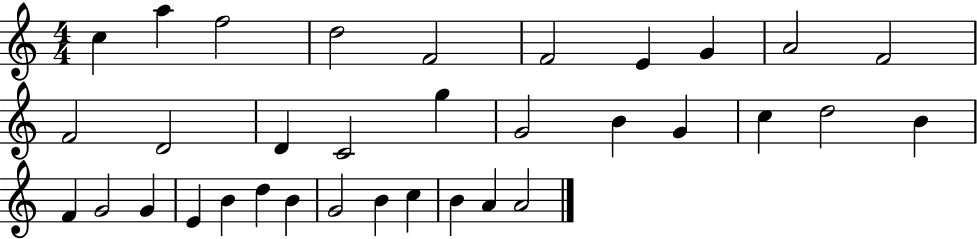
{
  \clef treble
  \numericTimeSignature
  \time 4/4
  \key c \major
  c''4 a''4 f''2 | d''2 f'2 | f'2 e'4 g'4 | a'2 f'2 | \break f'2 d'2 | d'4 c'2 g''4 | g'2 b'4 g'4 | c''4 d''2 b'4 | \break f'4 g'2 g'4 | e'4 b'4 d''4 b'4 | g'2 b'4 c''4 | b'4 a'4 a'2 | \break \bar "|."
}